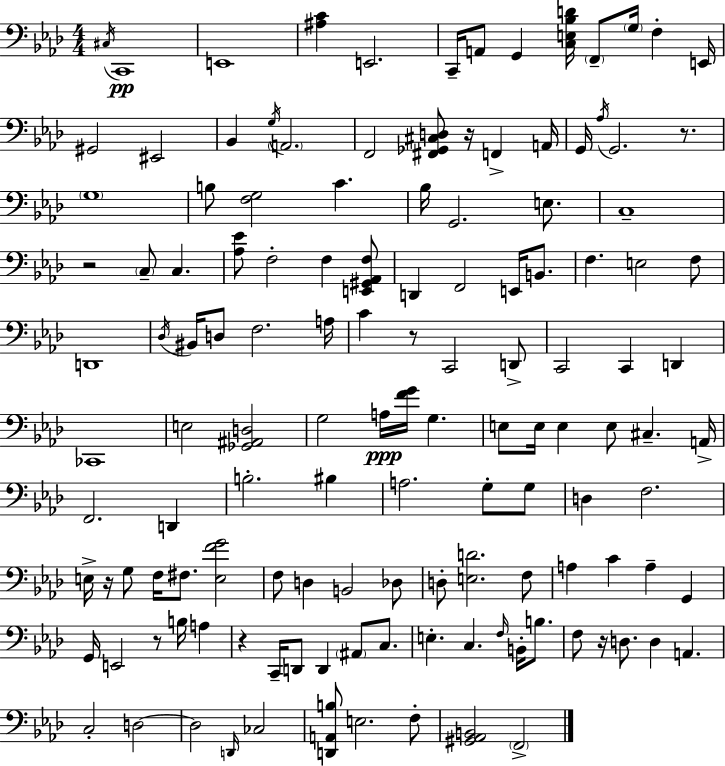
X:1
T:
M:4/4
L:1/8
K:Fm clef=bass
{/^C,/2} !pp!=C,,8 | =E,,8 | [^A,C]2 =E,,6 | !tenuto!C,,/2 =A,, G,,2 [C,=E,B,=D]/2 !tenuto!F,, G,/2 .F,2 =E,,/2 |
^G,,4 ^E,,4 | B,,2 {/G,/2} =A,,6 | F,,4 [^F,,_G,,^C,=D,] z/2 !accent!=F,,2 =A,,/2 | G,,/2 {/A,/2} G,,6 z3/2 |
G,8 | =B, [F,G,]4 C3 | B,/2 G,,6 =E,3/2 | !tenuto!C,8 |
z4 !tenuto!C, C,3 | [A,E] .F,4 F,2 [=E,,^G,,A,,F,] | =D,,2 F,,4 =E,,/2 =B,,3/2 | F,3 =E,4 F, |
=D,,8 | {/D,/2} ^B,,/2 =D, F,6 =A,/2 | C2 z C,,4 !accent!=D,, | C,,4 C,,2 =D,,2 |
_C,,8 | =E,4 [_G,,^A,,=D,]4 | G,4 !ppp!=A,/2 [FG]/2 G,3 | =E, =E,/2 =E,2 =E, !tenuto!^C,3 !accent!=A,,/2 |
F,,6 =D,,2 | .=B,6 ^B,2 | =A,6 .G, G, | =D,2 F,6 |
!accent!=E,/2 z/2 G, F,/2 ^F,3/2 [=E,=FG]4 | F, =D,2 =B,,4 _D, | .=D, [=E,=D]6 F, | =A,2 C2 !tenuto!=A,2 G,,2 |
G,,/2 =E,,4 z =B,/2 =A,2 | z2 !tenuto!C,,/2 =D,, =D,,2 ^A,, C,3/2 | .=E,3 C,3 {F,/2} .=B,,/2 =B,3/2 | F, z/2 =D,3/2 =D,2 =A,,3 |
.C,4 =D,4- | =D,4 {=D,,/2} _C,4 | [=D,,=A,,=B,] =E,6 .F, | [^G,,A,,=B,,]4 !accent!F,,4 |]